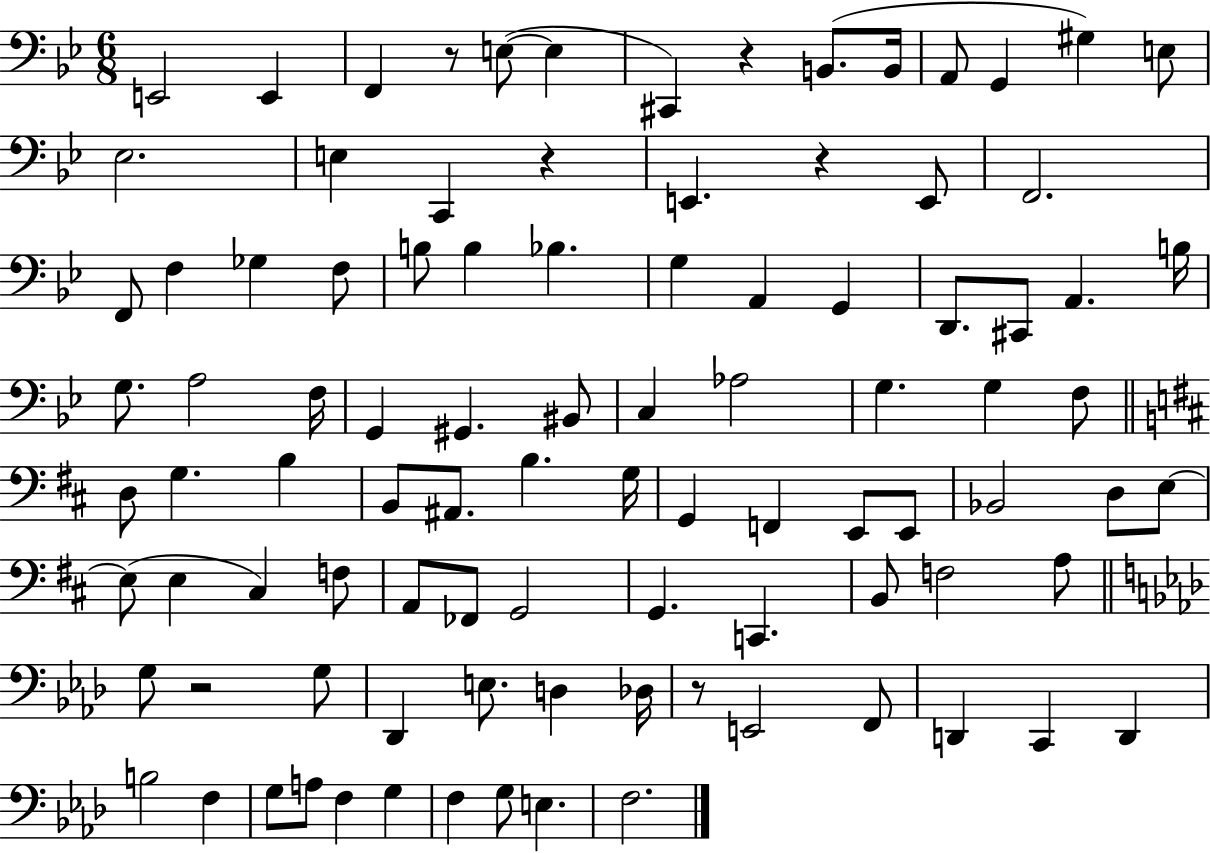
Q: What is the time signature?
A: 6/8